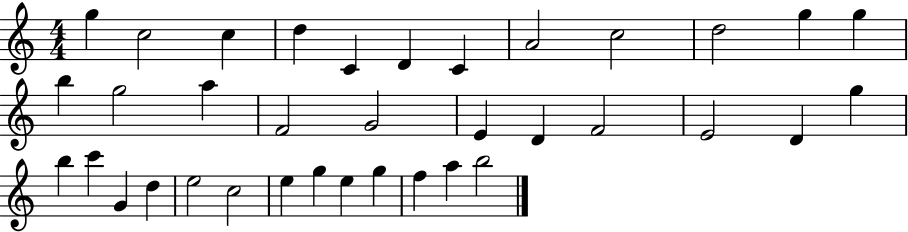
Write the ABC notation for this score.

X:1
T:
M:4/4
L:1/8
K:C
g2 c4 c2 | d2 C2 D2 C2 | A4 c4 | d4 g2 g2 |
b2 g4 a2 | F4 G4 | E2 D2 F4 | E4 D2 g2 |
b2 c'2 G2 d2 | e4 c4 | e2 g2 e2 g2 | f2 a2 b4 |]